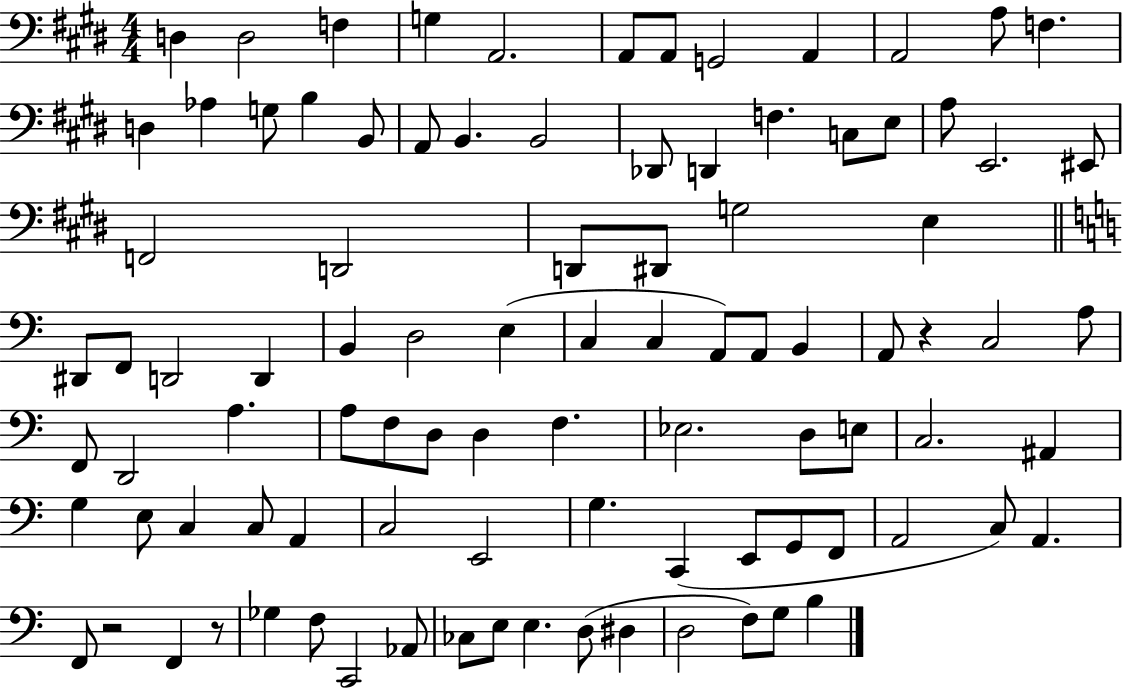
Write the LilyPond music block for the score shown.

{
  \clef bass
  \numericTimeSignature
  \time 4/4
  \key e \major
  d4 d2 f4 | g4 a,2. | a,8 a,8 g,2 a,4 | a,2 a8 f4. | \break d4 aes4 g8 b4 b,8 | a,8 b,4. b,2 | des,8 d,4 f4. c8 e8 | a8 e,2. eis,8 | \break f,2 d,2 | d,8 dis,8 g2 e4 | \bar "||" \break \key c \major dis,8 f,8 d,2 d,4 | b,4 d2 e4( | c4 c4 a,8) a,8 b,4 | a,8 r4 c2 a8 | \break f,8 d,2 a4. | a8 f8 d8 d4 f4. | ees2. d8 e8 | c2. ais,4 | \break g4 e8 c4 c8 a,4 | c2 e,2 | g4. c,4( e,8 g,8 f,8 | a,2 c8) a,4. | \break f,8 r2 f,4 r8 | ges4 f8 c,2 aes,8 | ces8 e8 e4. d8( dis4 | d2 f8) g8 b4 | \break \bar "|."
}